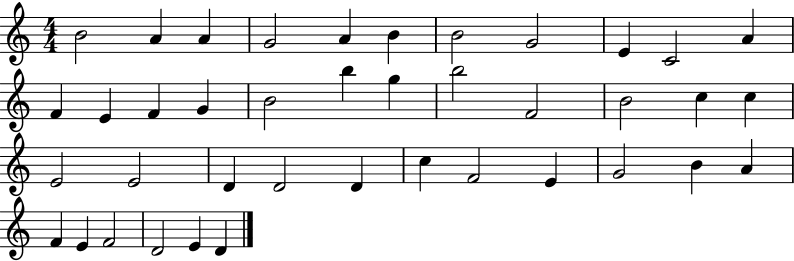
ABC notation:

X:1
T:
M:4/4
L:1/8
K:C
B4 A2 A2 | G4 A2 B2 | B4 G4 | E2 C4 A2 |
F2 E2 F2 G2 | B4 b2 g2 | b4 F4 | B4 c2 c2 |
E4 E4 | D2 D4 D2 | c2 F4 E2 | G4 B2 A2 |
F2 E2 F4 | D4 E2 D2 |]